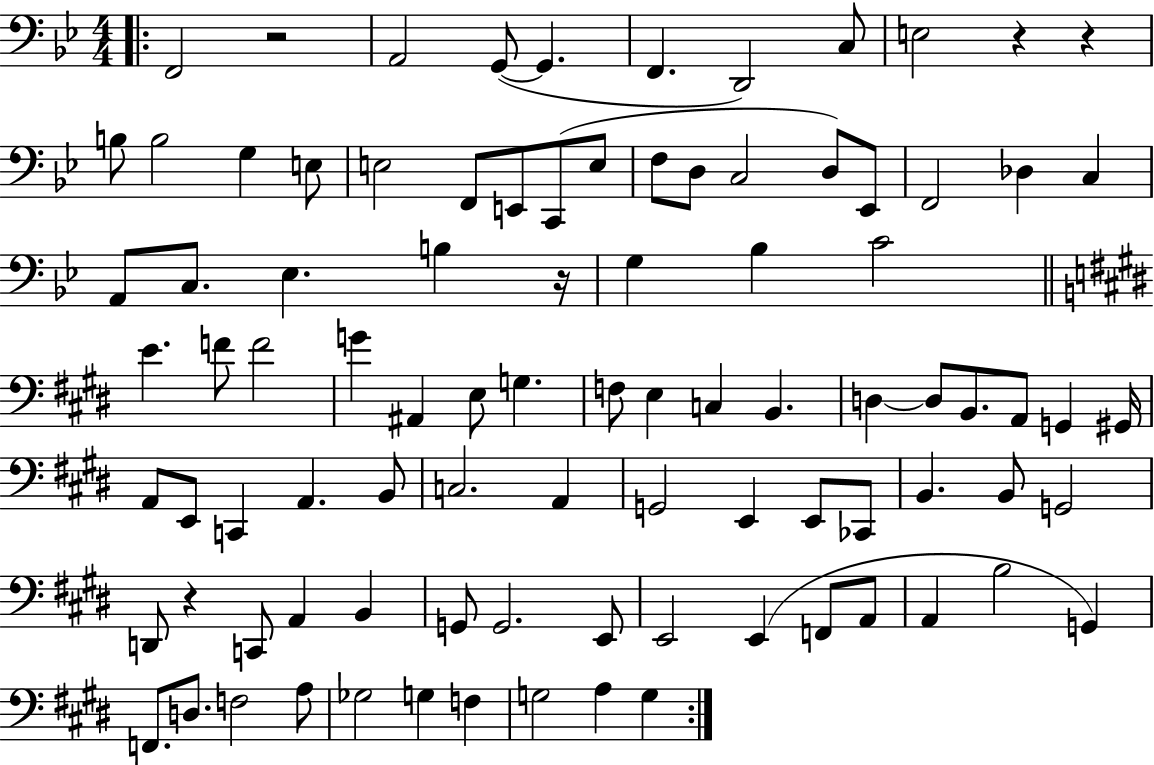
X:1
T:
M:4/4
L:1/8
K:Bb clef=bass
|: F,,4 z4 | A,,4 (G,,- G,,3 | F,,3 D,,4) C, | =E,4 z2 z2 |
=B, =B,4 G,2 =E, | =E,4 F,, =E,, (C,, =E, | F, D, C,4 D,) E,, | F,,4 _D,2 C,2 |
A,, C,3/2 E,3 =B,2 z/2 | G,2 B,2 C4 ||
K:E clef=bass
E3 =F =F4 | =G2 ^A,,2 E, =G,3 | =F, E,2 =C,2 B,,3 | =D,2- =D, B,,3/2 A,, =G,,2 ^G,,/2 |
A,, E,, =C,,2 A,,3 B,, | =C,6 A,,2 | =G,,4 E,,2 E,, _C,, | B,,3 B,, =G,,4 |
=D,, z2 =C,, A,,2 B,,2 | =G,, =G,,6 E,, | E,,4 (E,,2 =F,, A,, | A,,2 B,4 =G,,2) |
=F,,3/2 =D,3/2 =F,4 A, | _G,4 =G,2 =F,2 | =G,4 A,2 =G,2 :|